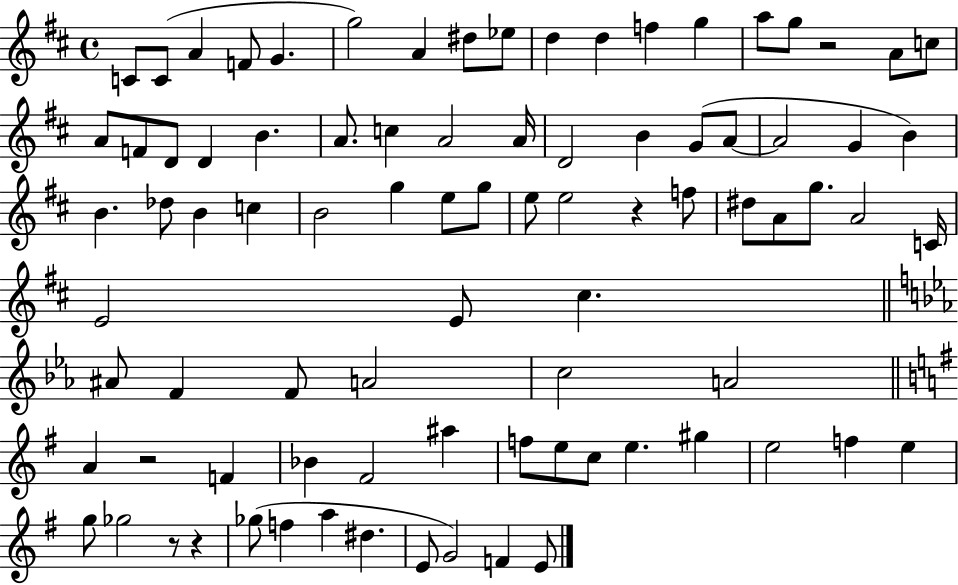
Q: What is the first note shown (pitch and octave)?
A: C4